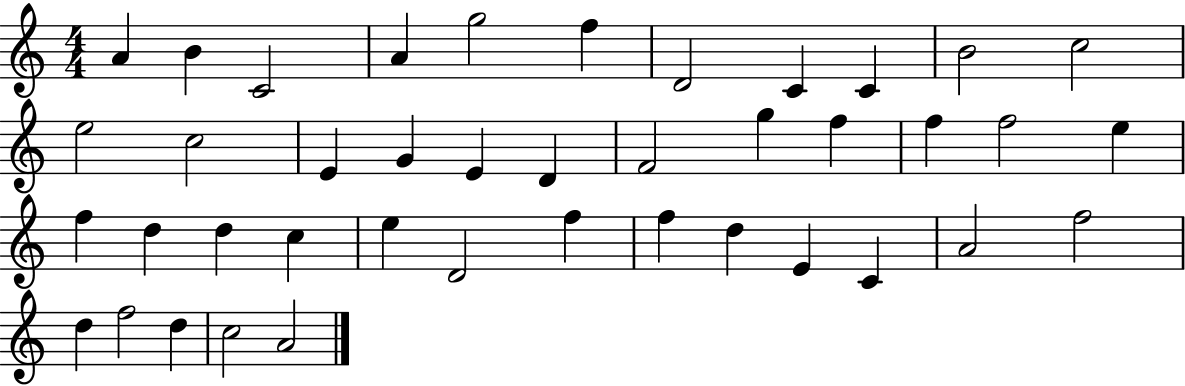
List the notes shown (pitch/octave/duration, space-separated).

A4/q B4/q C4/h A4/q G5/h F5/q D4/h C4/q C4/q B4/h C5/h E5/h C5/h E4/q G4/q E4/q D4/q F4/h G5/q F5/q F5/q F5/h E5/q F5/q D5/q D5/q C5/q E5/q D4/h F5/q F5/q D5/q E4/q C4/q A4/h F5/h D5/q F5/h D5/q C5/h A4/h